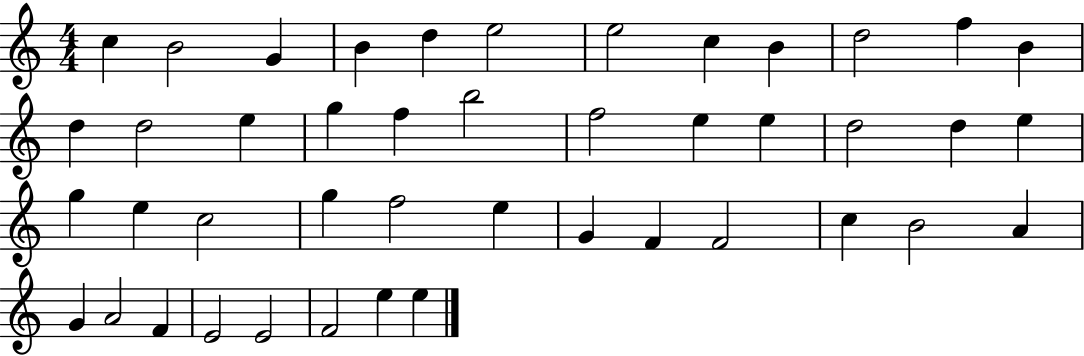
C5/q B4/h G4/q B4/q D5/q E5/h E5/h C5/q B4/q D5/h F5/q B4/q D5/q D5/h E5/q G5/q F5/q B5/h F5/h E5/q E5/q D5/h D5/q E5/q G5/q E5/q C5/h G5/q F5/h E5/q G4/q F4/q F4/h C5/q B4/h A4/q G4/q A4/h F4/q E4/h E4/h F4/h E5/q E5/q